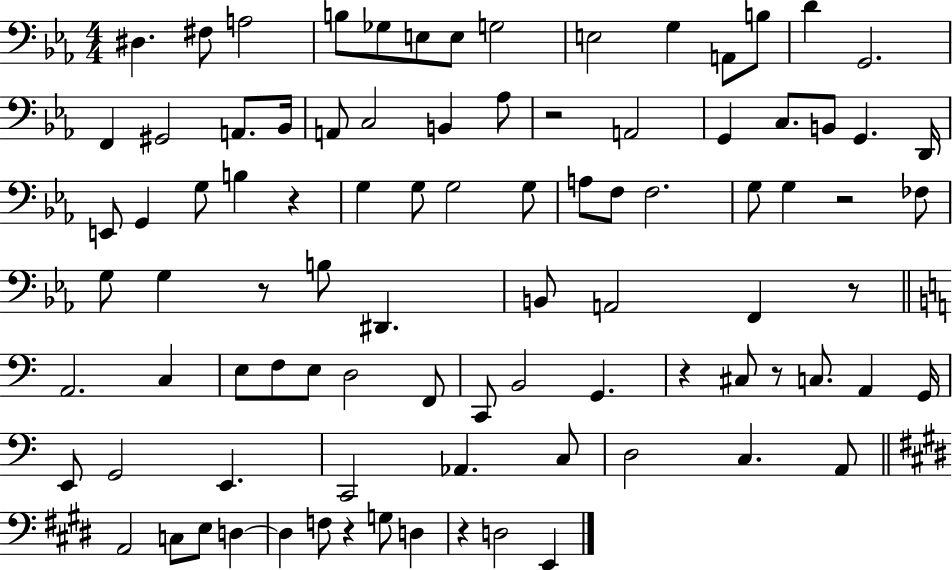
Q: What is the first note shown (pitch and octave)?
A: D#3